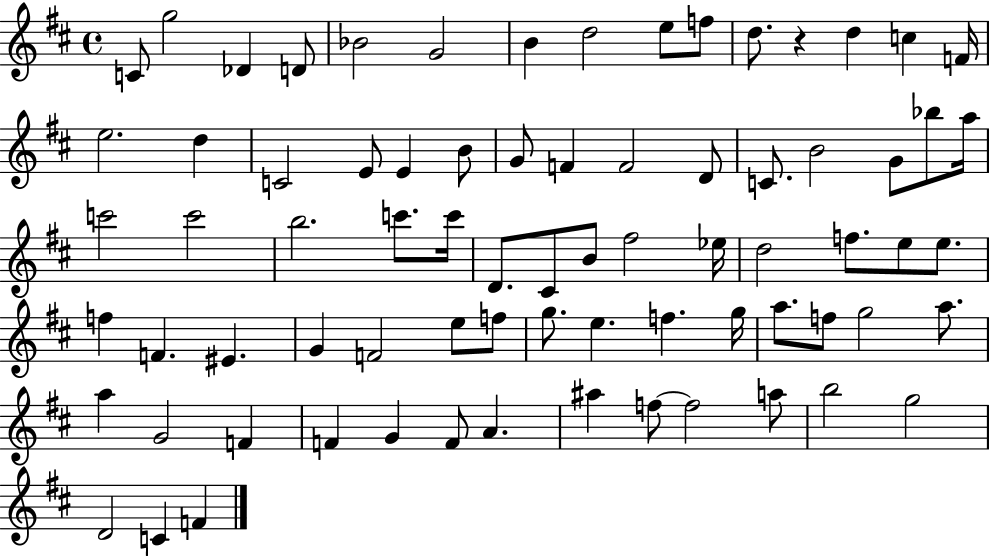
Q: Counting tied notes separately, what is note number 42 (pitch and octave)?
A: E5